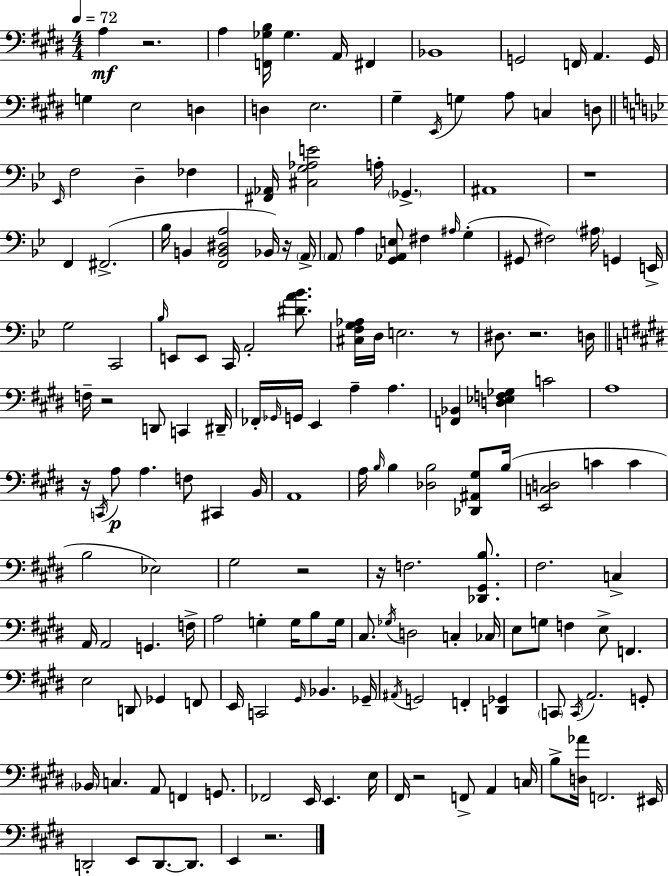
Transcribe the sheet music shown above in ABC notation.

X:1
T:
M:4/4
L:1/8
Q:1/4=72
K:E clef=bass
!mf!A,2 z6 | A,2 [=F,,_G,B,]/2 _G,3 A,,/2 ^F,,2 | _B,,8 | =G,,4 =F,,/2 A,,3 =G,,/2 |
=G,2 E,4 =D,2 | =D,2 E,6 | !tenuto!G,2 {/E,,/2} =G,2 A, =C,2 =D, ||
K:Gm clef=bass
{E,,/2} F,4 !tenuto!D,2 _F,2 | [^F,,_A,,]/2 [^C,G,_A,=E]4 .=A,/2 !accent!_G,,3 | ^A,,8 | z8 |
F,,2 (!accent!^F,,6 | B,/2 =B,,2 [F,,=B,,^D,A,]4 _B,,/2) z/2 !accent!A,,/2 | A,, A,2 [G,,_A,,=E,] ^F,2 {^A,/2} (.G,2 | ^G,, ^F,4) ^A,/2 =G,,2 !accent!=E,,/2 |
G,4 C,,4 | {B,/2} =E,, =E,, C,,/2 .A,,4 [^DAB]3/2 | [^C,F,G,_A,]/2 D,/2 =E,6 z | ^D,3/2 z6 =D,/2 ||
K:E clef=bass
!tenuto!=F,/2 z4 =D,, =C,,2 !tenuto!^D,,/2 | ._F,,/2 {_G,,/2} =G,,/2 E,,2 !tenuto!A,2 A,3 | [=F,,_B,,]2 [=D,_E,=F,_G,]2 =C4 | A,8 |
z/2 {/=C,,/2} !p!A, A,3 =F, ^C,,2 B,,/2 | A,,8 | A,/2 {B,/2} B,2 [_D,B,]4 [_D,,^A,,G,] (B,/2 | [E,,=C,=D,]4 =C2 =C2 |
B,4 _E,4) | G,4 z4 | z/2 =F,6 [_D,,G,,B,]3/2 | F,6 !accent!=C,2 |
A,,/2 A,,4 =G,,3 !accent!=F,/2 | A,4 .=G,2 =G,/2 B, =G,/2 | C,3/2 {/_G,/2} =D,4 .=C,2 _C,/2 | E, =G, =F,2 !accent!E, =F,,3 |
E,4 =D,, _G,,2 =F,, | E,,/2 =C,,4 {G,,/2} _B,,3 !tenuto!_G,,/2 | {/^A,,/2} =G,,4 .=F,,2 [=D,,_G,,]2 | =C,, {/=C,,/2} A,,6 .=G,, |
_B,,/2 =C,3 A,, =F,,2 =G,,3/2 | _F,,4 E,,/2 E,,3 E,/2 | F,,/2 z4 !accent!=F,, A,,2 =C,/2 | !accent!B, [=D,_A]/2 =F,,6 ^E,,/2 |
.=D,,4 E,, =D,,3/2- =D,,3/2 | E,,2 z6 |]